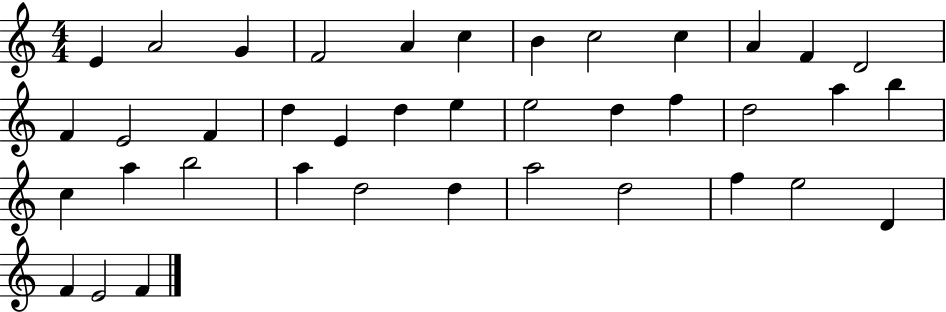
X:1
T:
M:4/4
L:1/8
K:C
E2 A4 G2 | F4 A2 c2 | B2 c4 c2 | A2 F2 D4 |
F2 E4 F2 | d2 E2 d2 e2 | e4 d2 f2 | d4 a2 b2 |
c2 a2 b4 | a2 d4 d2 | a4 d4 | f2 e4 D2 |
F2 E4 F2 |]